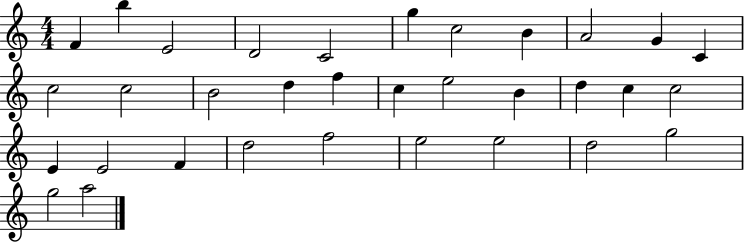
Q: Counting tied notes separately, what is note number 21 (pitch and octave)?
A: C5